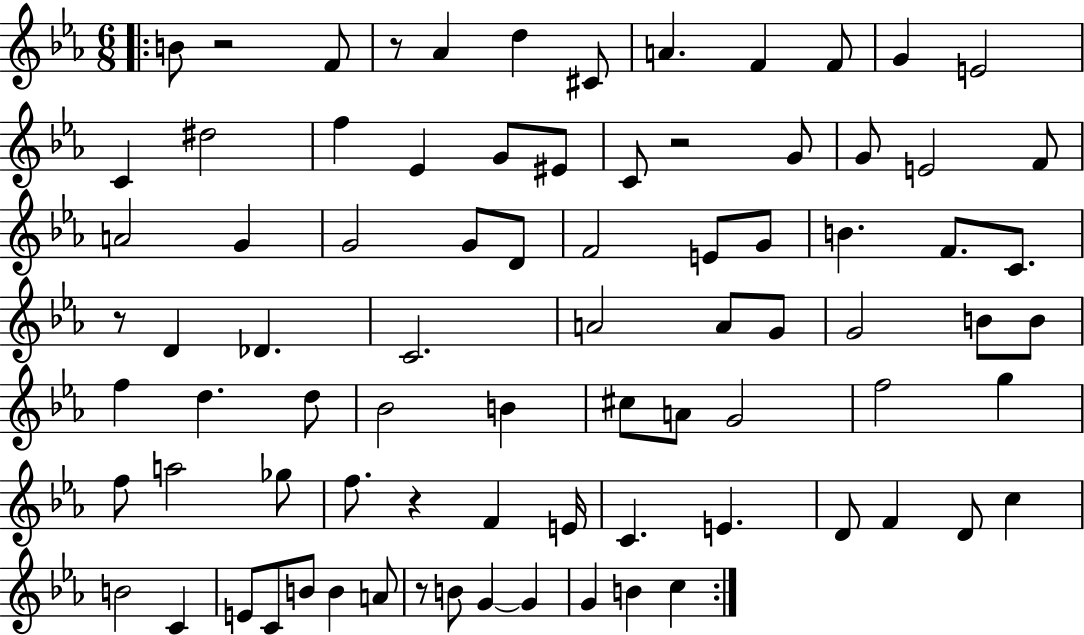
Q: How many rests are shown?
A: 6